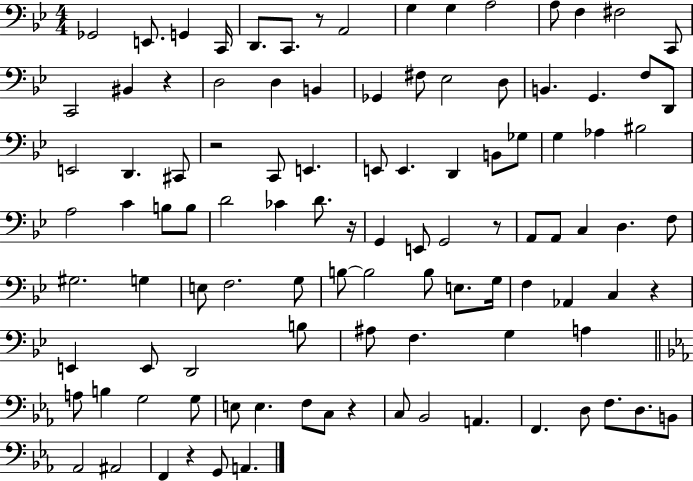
X:1
T:
M:4/4
L:1/8
K:Bb clef=bass
_G,,4 =E,,3/2 =G,,2 C,,/2 | D,,3/2 C,,3/2 z A,,4 | G,2 G,2 A,4 | A, F,2 ^F,4 C,, |
C,,4 ^B,,2 z2 | D,4 D,2 =B,,2 | _G,,2 ^F, E,4 D, | =B,,3 G,,3 F, D,, |
=E,,4 D,,3 ^C,, | z4 C,, =E,,3 | =E,, =E,,3 D,,2 =B,, _G, | G,2 _A,2 ^B,4 |
A,4 C2 =B, =B, | D4 _C2 D3/2 z/2 | G,,2 =E,, G,,4 z | A,, A,, C,2 D,3 F, |
^G,6 =G,2 | =E, F,6 G, | =B,- =B,4 =B, =E,3/2 G,/2 | F,2 _A,,2 C,2 z2 |
=E,,2 =E,, D,,4 =B, | ^A, F,3 G,2 =A,2 ||
K:Cm clef=bass
=A, =B,2 G,4 G, | =E, =E,3 F, C, z2 | C, B,,4 =A,,3 | F,,3 D, F,3/2 D,3/2 =B,, |
A,,4 ^A,,4 | F,,2 z2 G,, =A,,3 |]